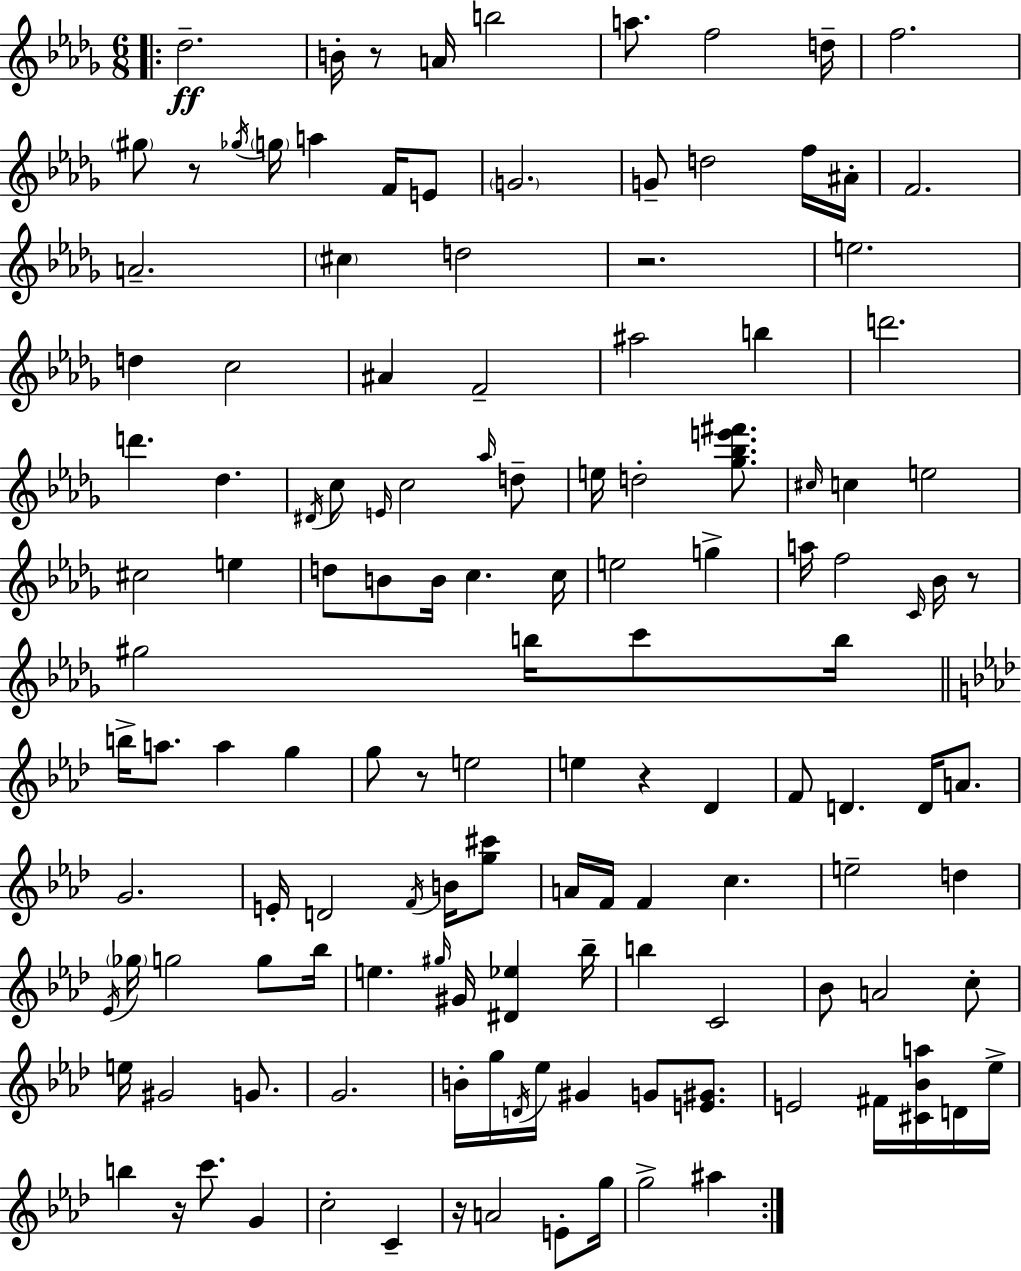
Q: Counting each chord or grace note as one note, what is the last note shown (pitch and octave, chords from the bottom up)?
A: A#5